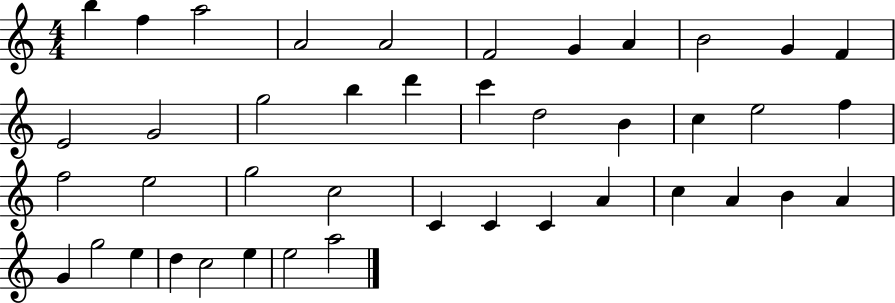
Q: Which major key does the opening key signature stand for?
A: C major